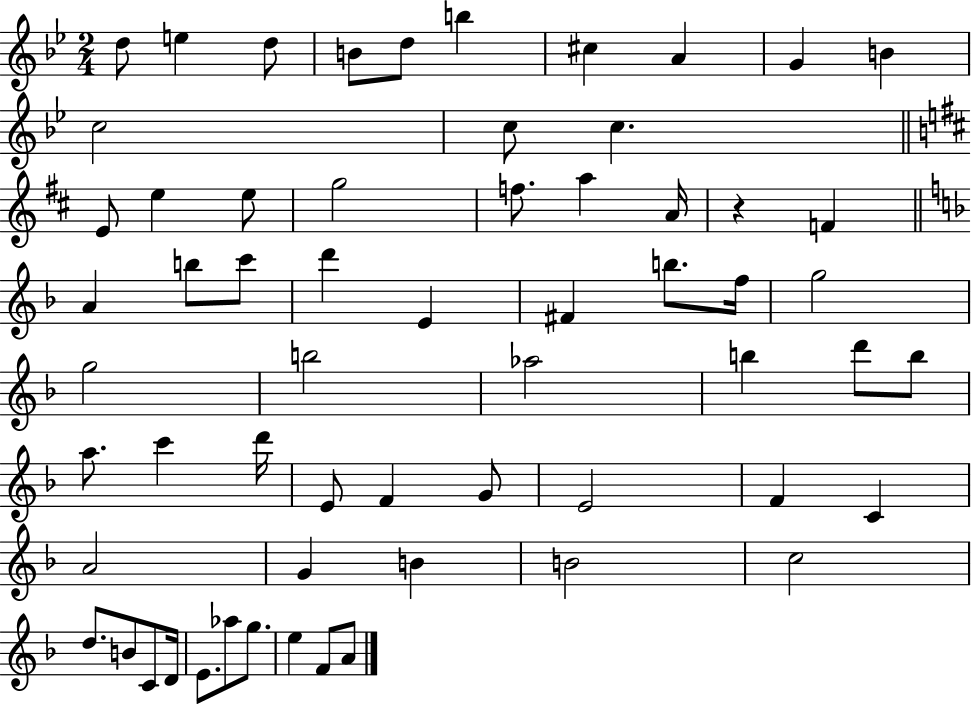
{
  \clef treble
  \numericTimeSignature
  \time 2/4
  \key bes \major
  d''8 e''4 d''8 | b'8 d''8 b''4 | cis''4 a'4 | g'4 b'4 | \break c''2 | c''8 c''4. | \bar "||" \break \key d \major e'8 e''4 e''8 | g''2 | f''8. a''4 a'16 | r4 f'4 | \break \bar "||" \break \key d \minor a'4 b''8 c'''8 | d'''4 e'4 | fis'4 b''8. f''16 | g''2 | \break g''2 | b''2 | aes''2 | b''4 d'''8 b''8 | \break a''8. c'''4 d'''16 | e'8 f'4 g'8 | e'2 | f'4 c'4 | \break a'2 | g'4 b'4 | b'2 | c''2 | \break d''8. b'8 c'8 d'16 | e'8. aes''8 g''8. | e''4 f'8 a'8 | \bar "|."
}